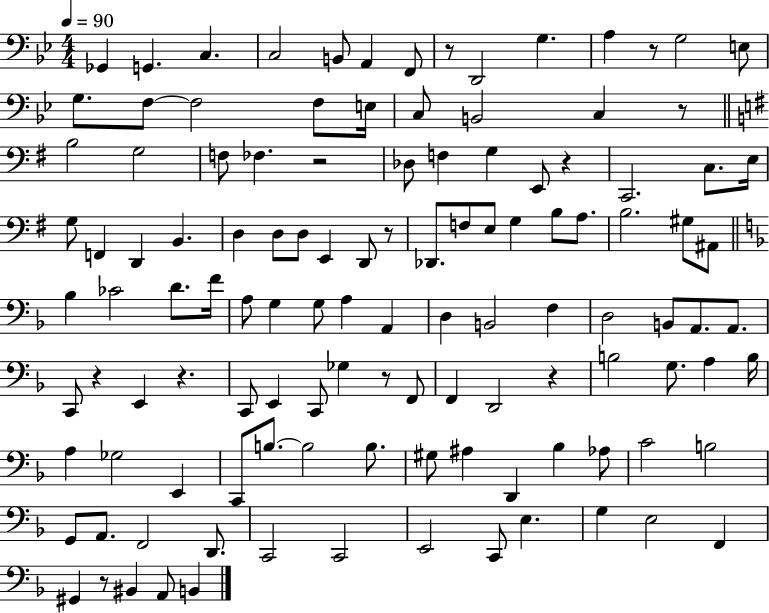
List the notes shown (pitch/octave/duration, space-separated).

Gb2/q G2/q. C3/q. C3/h B2/e A2/q F2/e R/e D2/h G3/q. A3/q R/e G3/h E3/e G3/e. F3/e F3/h F3/e E3/s C3/e B2/h C3/q R/e B3/h G3/h F3/e Fb3/q. R/h Db3/e F3/q G3/q E2/e R/q C2/h. C3/e. E3/s G3/e F2/q D2/q B2/q. D3/q D3/e D3/e E2/q D2/e R/e Db2/e. F3/e E3/e G3/q B3/e A3/e. B3/h. G#3/e A#2/e Bb3/q Cb4/h D4/e. F4/s A3/e G3/q G3/e A3/q A2/q D3/q B2/h F3/q D3/h B2/e A2/e. A2/e. C2/e R/q E2/q R/q. C2/e E2/q C2/e Gb3/q R/e F2/e F2/q D2/h R/q B3/h G3/e. A3/q B3/s A3/q Gb3/h E2/q C2/e B3/e. B3/h B3/e. G#3/e A#3/q D2/q Bb3/q Ab3/e C4/h B3/h G2/e A2/e. F2/h D2/e. C2/h C2/h E2/h C2/e E3/q. G3/q E3/h F2/q G#2/q R/e B#2/q A2/e B2/q